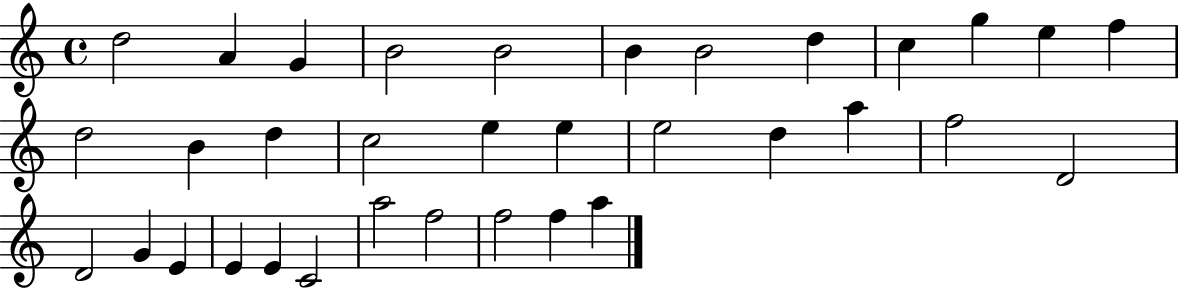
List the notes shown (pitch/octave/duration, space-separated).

D5/h A4/q G4/q B4/h B4/h B4/q B4/h D5/q C5/q G5/q E5/q F5/q D5/h B4/q D5/q C5/h E5/q E5/q E5/h D5/q A5/q F5/h D4/h D4/h G4/q E4/q E4/q E4/q C4/h A5/h F5/h F5/h F5/q A5/q